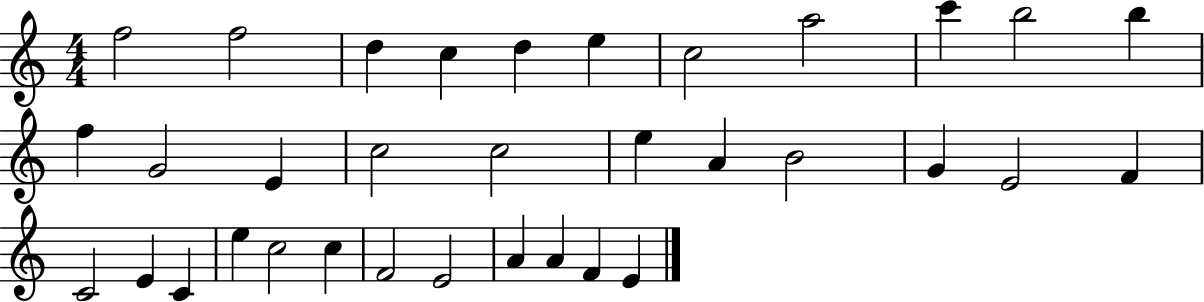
{
  \clef treble
  \numericTimeSignature
  \time 4/4
  \key c \major
  f''2 f''2 | d''4 c''4 d''4 e''4 | c''2 a''2 | c'''4 b''2 b''4 | \break f''4 g'2 e'4 | c''2 c''2 | e''4 a'4 b'2 | g'4 e'2 f'4 | \break c'2 e'4 c'4 | e''4 c''2 c''4 | f'2 e'2 | a'4 a'4 f'4 e'4 | \break \bar "|."
}